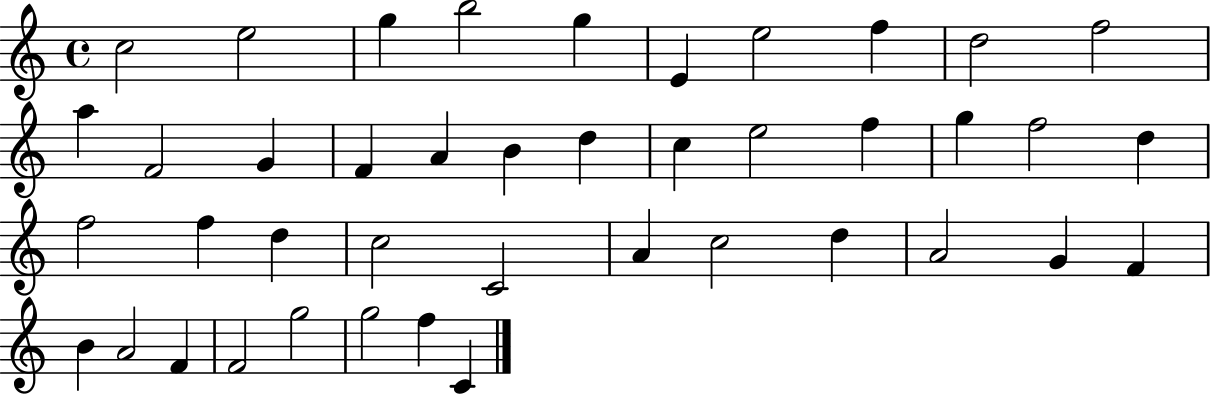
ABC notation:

X:1
T:
M:C
L:1/8
K:C
c4 e4 | g2 b4 g2 | E2 e4 f2 | d4 f4 |
a2 F4 G2 | F2 A2 B2 d2 | c2 e4 f2 | g2 f4 d2 |
f4 f2 d2 | c4 C4 | A2 c4 d2 | A4 G2 F2 |
B2 A4 F2 | F4 g4 | g4 f2 C2 |]